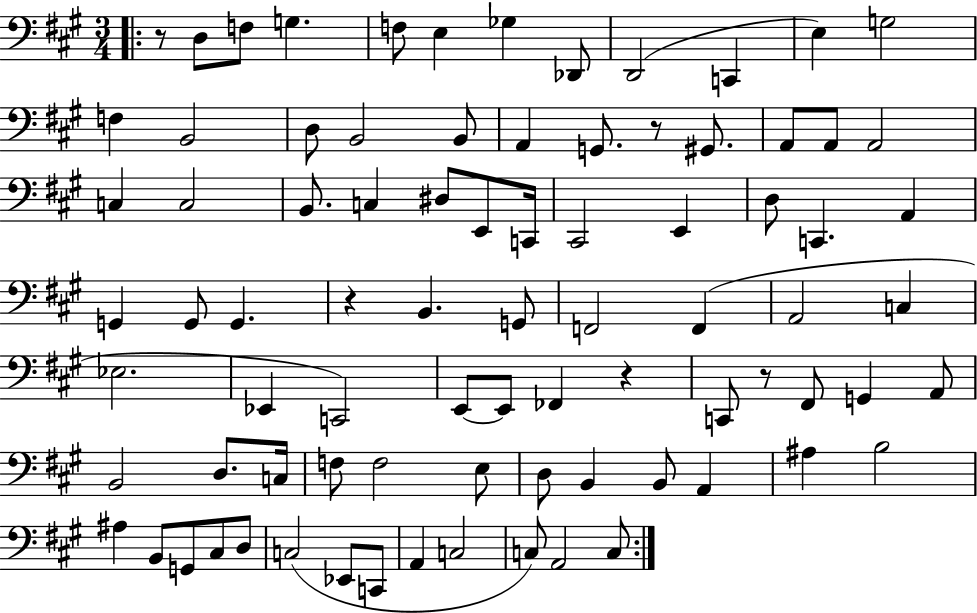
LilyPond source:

{
  \clef bass
  \numericTimeSignature
  \time 3/4
  \key a \major
  \repeat volta 2 { \bar ".|:" r8 d8 f8 g4. | f8 e4 ges4 des,8 | d,2( c,4 | e4) g2 | \break f4 b,2 | d8 b,2 b,8 | a,4 g,8. r8 gis,8. | a,8 a,8 a,2 | \break c4 c2 | b,8. c4 dis8 e,8 c,16 | cis,2 e,4 | d8 c,4. a,4 | \break g,4 g,8 g,4. | r4 b,4. g,8 | f,2 f,4( | a,2 c4 | \break ees2. | ees,4 c,2) | e,8~ e,8 fes,4 r4 | c,8 r8 fis,8 g,4 a,8 | \break b,2 d8. c16 | f8 f2 e8 | d8 b,4 b,8 a,4 | ais4 b2 | \break ais4 b,8 g,8 cis8 d8 | c2( ees,8 c,8 | a,4 c2 | c8) a,2 c8 | \break }
}